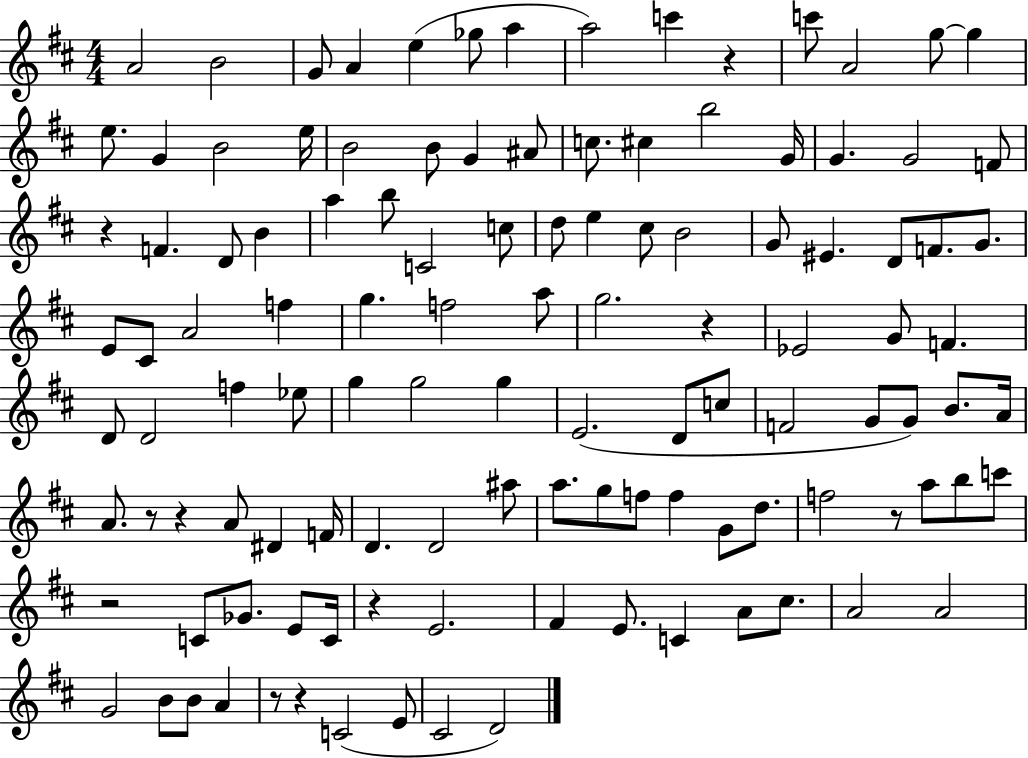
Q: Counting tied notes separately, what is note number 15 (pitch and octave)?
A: G4